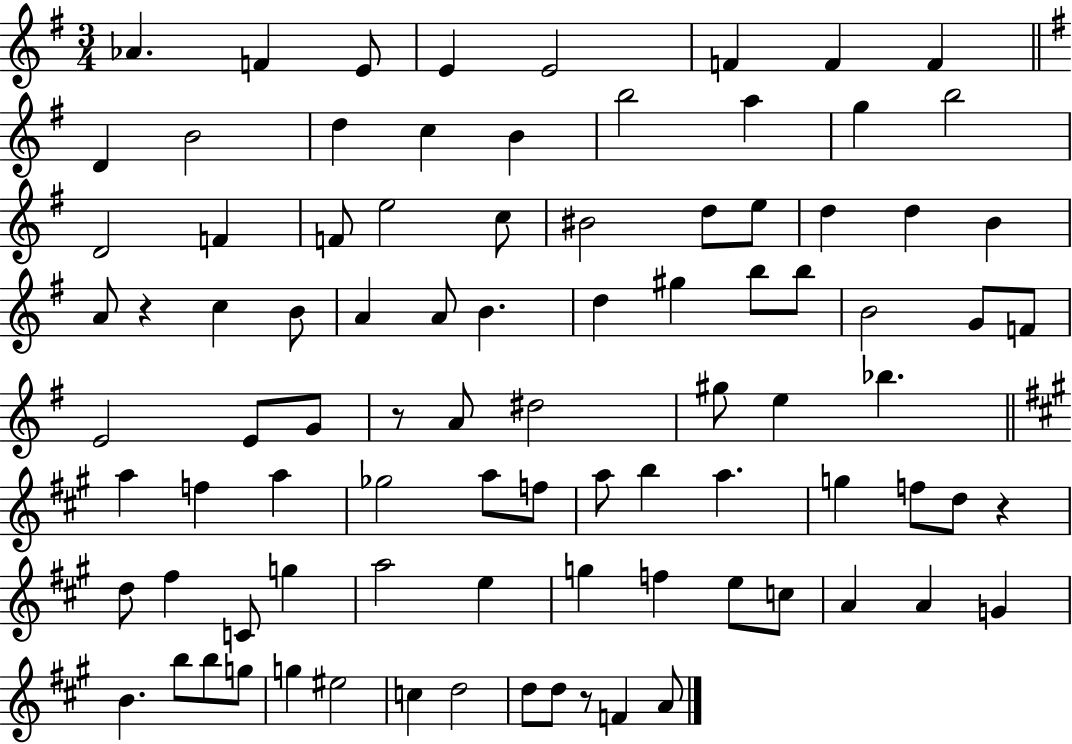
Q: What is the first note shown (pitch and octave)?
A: Ab4